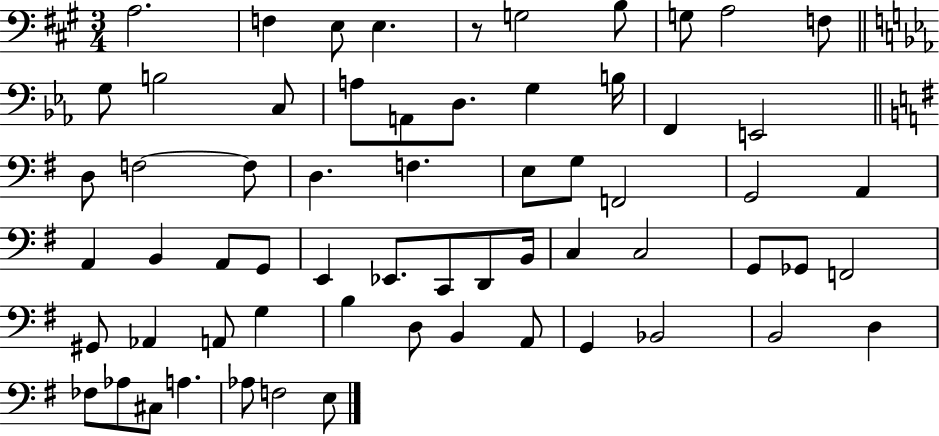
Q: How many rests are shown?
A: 1